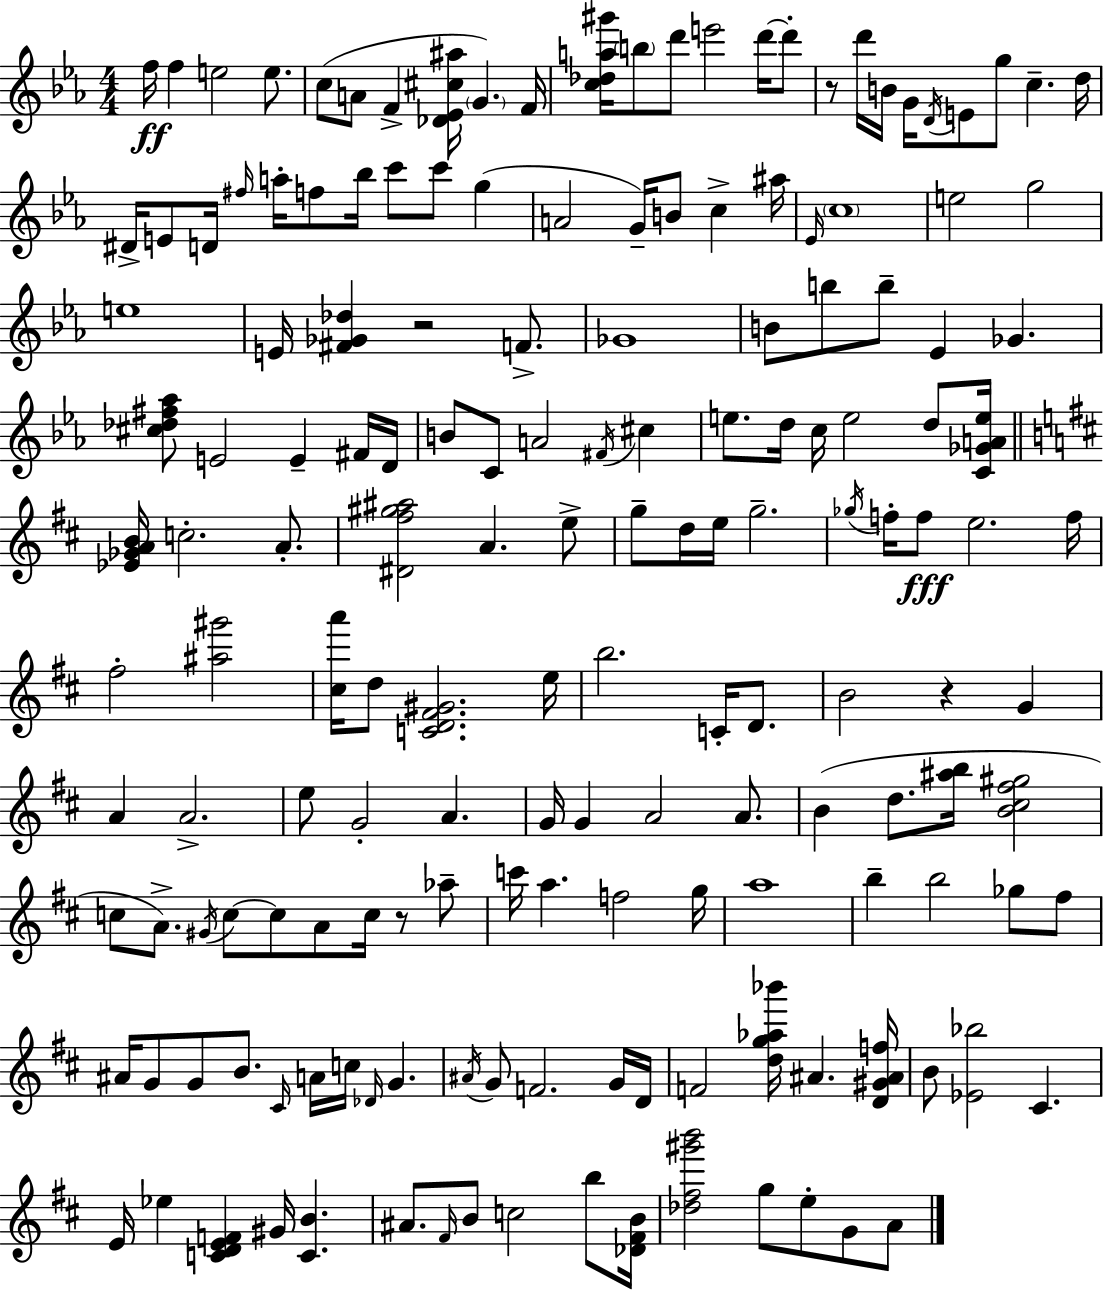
F5/s F5/q E5/h E5/e. C5/e A4/e F4/q [Db4,Eb4,C#5,A#5]/s G4/q. F4/s [C5,Db5,A5,G#6]/s B5/e D6/e E6/h D6/s D6/e R/e D6/s B4/s G4/s {D4/s} E4/e G5/e C5/q. D5/s D#4/s E4/e D4/s {F#5/s} A5/s F5/e Bb5/s C6/e C6/e G5/q A4/h G4/s B4/e C5/q A#5/s {Eb4/s} C5/w E5/h G5/h E5/w E4/s [F#4,Gb4,Db5]/q R/h F4/e. Gb4/w B4/e B5/e B5/e Eb4/q Gb4/q. [C#5,Db5,F#5,Ab5]/e E4/h E4/q F#4/s D4/s B4/e C4/e A4/h {F#4/s} C#5/q E5/e. D5/s C5/s E5/h D5/e [C4,Gb4,A4,E5]/s [Eb4,Gb4,A4,B4]/s C5/h. A4/e. [D#4,F#5,G#5,A#5]/h A4/q. E5/e G5/e D5/s E5/s G5/h. {Gb5/s} F5/s F5/e E5/h. F5/s F#5/h [A#5,G#6]/h [C#5,A6]/s D5/e [C4,D4,F#4,G#4]/h. E5/s B5/h. C4/s D4/e. B4/h R/q G4/q A4/q A4/h. E5/e G4/h A4/q. G4/s G4/q A4/h A4/e. B4/q D5/e. [A#5,B5]/s [B4,C#5,F#5,G#5]/h C5/e A4/e. {G#4/s} C5/e C5/e A4/e C5/s R/e Ab5/e C6/s A5/q. F5/h G5/s A5/w B5/q B5/h Gb5/e F#5/e A#4/s G4/e G4/e B4/e. {C#4/s} A4/s C5/s {Db4/s} G4/q. {A#4/s} G4/e F4/h. G4/s D4/s F4/h [D5,G5,Ab5,Bb6]/s A#4/q. [D4,G#4,A#4,F5]/s B4/e [Eb4,Bb5]/h C#4/q. E4/s Eb5/q [C4,D4,E4,F4]/q G#4/s [C4,B4]/q. A#4/e. {F#4/s} B4/e C5/h B5/e [Db4,F#4,B4]/s [Db5,F#5,G#6,B6]/h G5/e E5/e G4/e A4/e